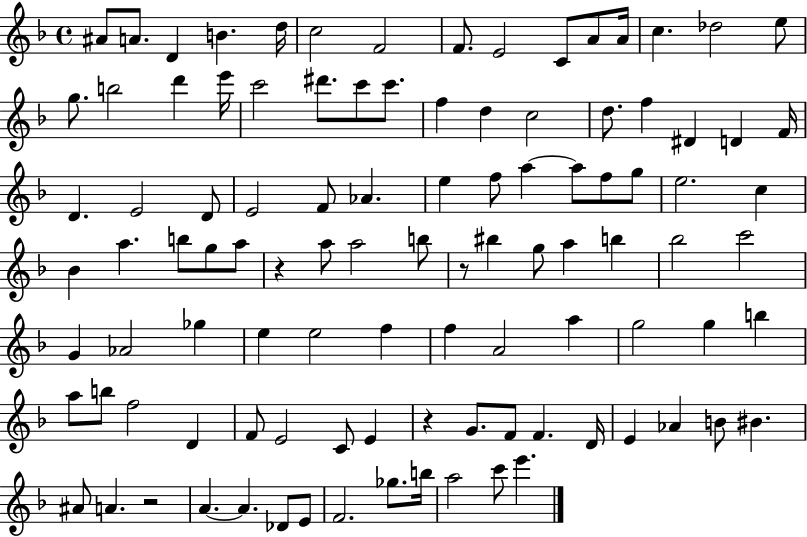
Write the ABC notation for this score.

X:1
T:
M:C
L:1/8
K:F
^A =A3/2 D2 =B3 d/2 | c4 F4 | F3/2 E4 C A A/2 | c3 _d4 e |
g3/2 =b4 d'2 e'/2 | c'4 ^d'3/2 c' c'3/2 | f2 d2 c4 | d3/2 f2 ^D2 =D2 F/2 |
D3 E4 D | E4 F _A3 | e2 f a2- a f g | e6 c2 |
B2 a3 =b g a | z2 a a4 =b | z ^b2 g a2 =b2 | b4 c'4 |
G2 _A4 _g2 | e2 e4 f2 | f2 A4 a2 | g4 g2 =b2 |
a =b f4 D2 | F E4 C E2 | z2 G3/2 F F3 D/2 | E2 _A2 =B ^B3 |
^A =A3 z4 | A3- A3 _D E | F6 _g3/2 =b/2 | a4 c' e'3 |]